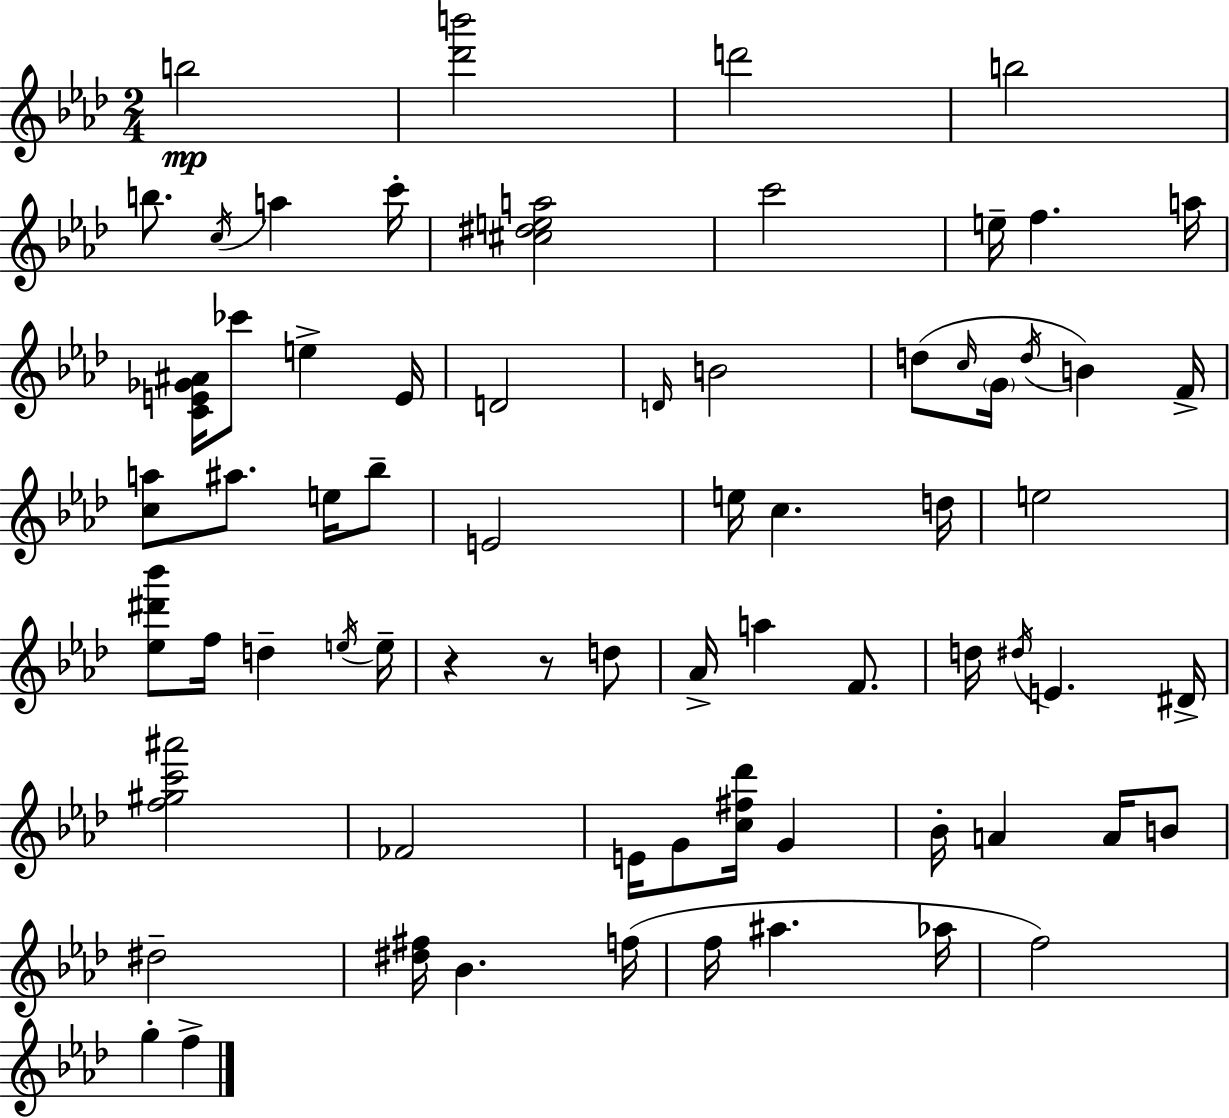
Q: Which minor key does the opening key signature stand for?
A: F minor